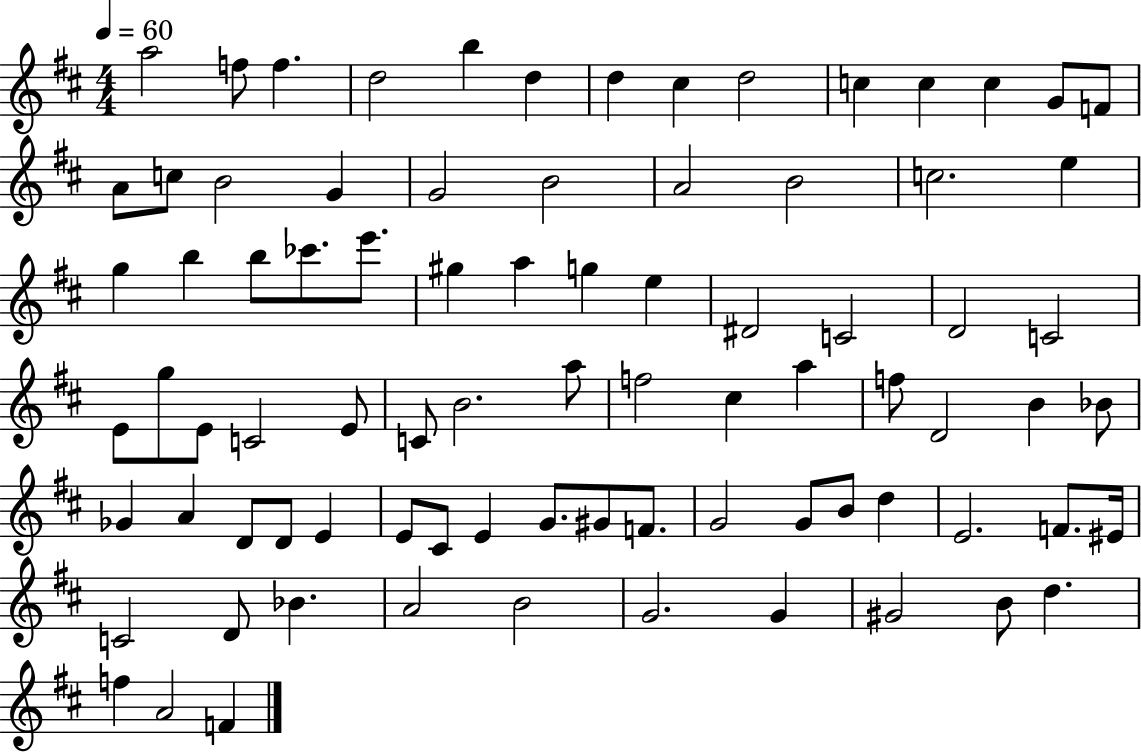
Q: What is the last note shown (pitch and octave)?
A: F4